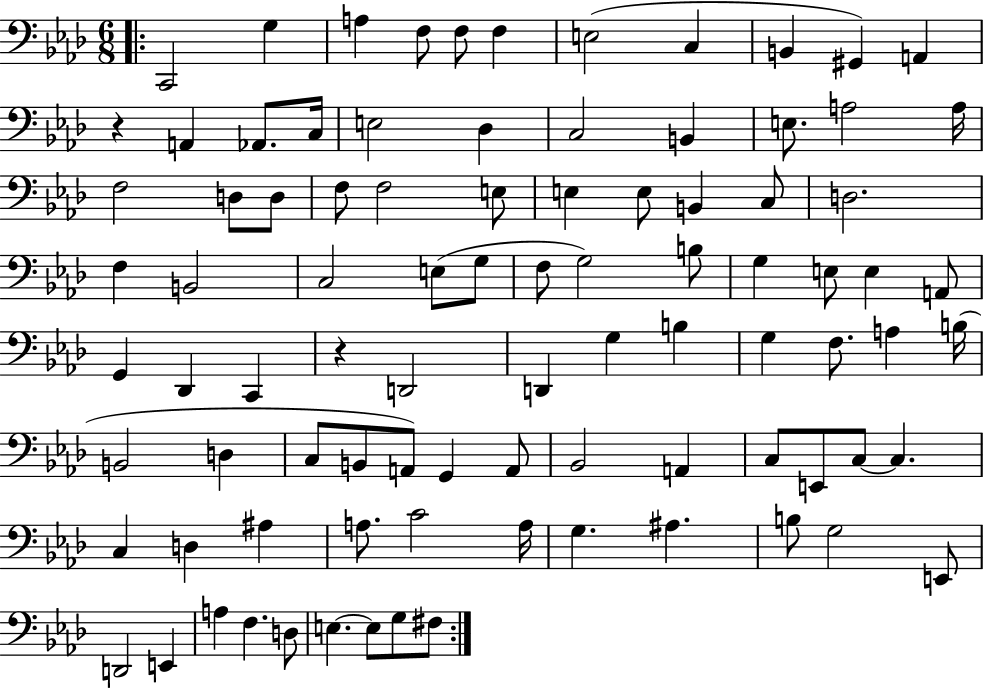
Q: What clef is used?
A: bass